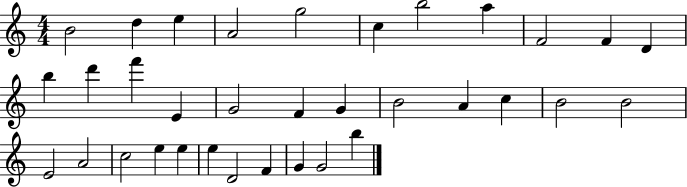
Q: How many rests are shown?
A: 0